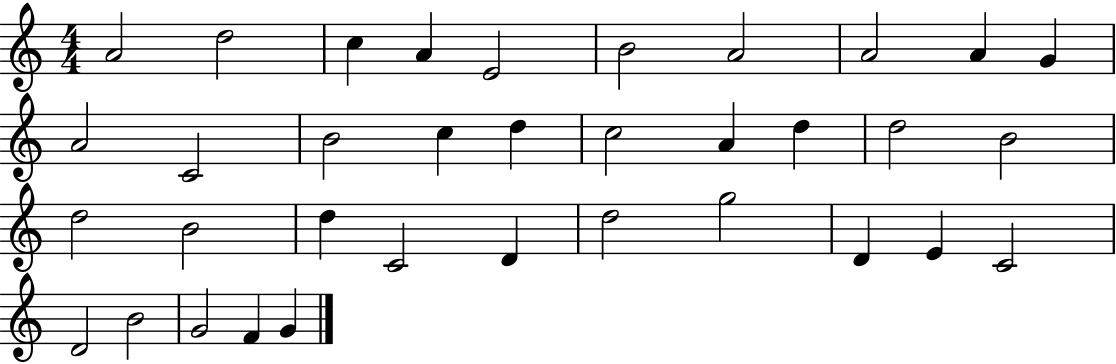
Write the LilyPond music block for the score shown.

{
  \clef treble
  \numericTimeSignature
  \time 4/4
  \key c \major
  a'2 d''2 | c''4 a'4 e'2 | b'2 a'2 | a'2 a'4 g'4 | \break a'2 c'2 | b'2 c''4 d''4 | c''2 a'4 d''4 | d''2 b'2 | \break d''2 b'2 | d''4 c'2 d'4 | d''2 g''2 | d'4 e'4 c'2 | \break d'2 b'2 | g'2 f'4 g'4 | \bar "|."
}